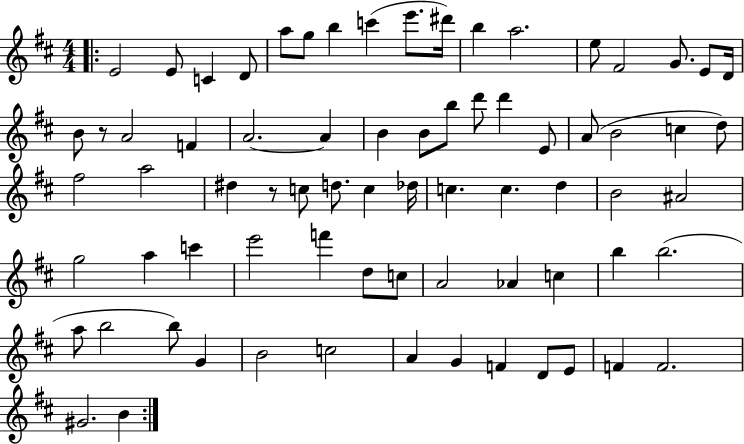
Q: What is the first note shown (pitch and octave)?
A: E4